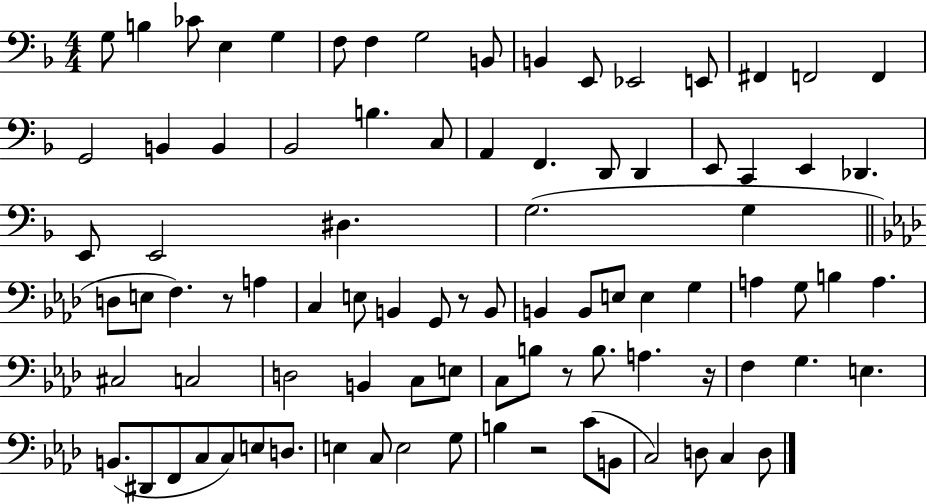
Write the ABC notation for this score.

X:1
T:
M:4/4
L:1/8
K:F clef=bass
G, =B,2 _C E,2 G,2 | F, F,2 G,4 =B,, | =B,,2 E,, _E,,4 =E,, | ^F,,2 =F,,4 =F,,2 |
G,,4 =B,,2 =B,,2 | B,,4 =B,3 C, | A,,2 F,,3 D,, D,,2 | E,, C,,2 E,,2 _D,,3 |
E,, E,,4 ^D,3 | (G,6 G,2 ||
K:Ab clef=bass
=D, =E, F,3) z =A,2 | C,2 =E, =B,,2 G,, z =B,, | =B,,2 =B,, =E, =E,2 G,2 | =A,2 G, =B,2 =A,3 |
^C,4 =C,4 | =D,4 =B,,2 C, =E, | C, =B, z =B,3/2 =A,3 z/2 | F,2 G,3 =E,3 |
(=B,,3/2 ^D,, F,, C, C,) =E, =D,3/2 | =E,2 C, =E,4 G, | =B,2 z4 (C =B,, | C,4) =D, C,2 =D, |]